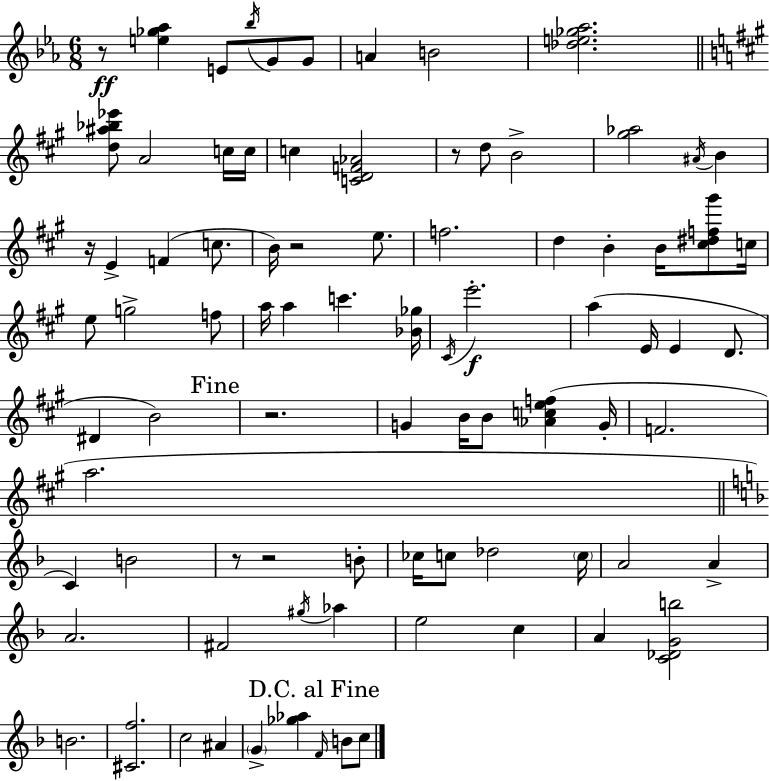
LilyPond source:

{
  \clef treble
  \numericTimeSignature
  \time 6/8
  \key ees \major
  r8\ff <e'' ges'' aes''>4 e'8 \acciaccatura { bes''16 } g'8 g'8 | a'4 b'2 | <des'' e'' ges'' aes''>2. | \bar "||" \break \key a \major <d'' ais'' bes'' ees'''>8 a'2 c''16 c''16 | c''4 <c' d' f' aes'>2 | r8 d''8 b'2-> | <gis'' aes''>2 \acciaccatura { ais'16 } b'4 | \break r16 e'4-> f'4( c''8. | b'16) r2 e''8. | f''2. | d''4 b'4-. b'16 <cis'' dis'' f'' gis'''>8 c''16 | \break e''8 g''2-> f''8 | a''16 a''4 c'''4. <bes' ges''>16 | \acciaccatura { cis'16 } e'''2.-.\f | a''4( e'16 e'4 d'8. | \break dis'4 b'2) | \once \override Score.RehearsalMark.break-visibility = #begin-of-line-invisible \once \override Score.RehearsalMark.self-alignment-X = #RIGHT \mark "Fine" r2. | g'4 b'16 b'8 <aes' c'' e'' f''>4( g'16-. | f'2. | \break a''2. | \bar "||" \break \key f \major c'4) b'2 | r8 r2 b'8-. | ces''16 c''8 des''2 \parenthesize c''16 | a'2 a'4-> | \break a'2. | fis'2 \acciaccatura { gis''16 } aes''4 | e''2 c''4 | a'4 <c' des' g' b''>2 | \break b'2. | <cis' f''>2. | c''2 ais'4 | \parenthesize g'4-> <ges'' aes''>4 \grace { f'16 } b'8 c''8 | \break \once \override Score.RehearsalMark.break-visibility = #begin-of-line-invisible \once \override Score.RehearsalMark.self-alignment-X = #RIGHT \mark "D.C. al Fine" \bar "|."
}